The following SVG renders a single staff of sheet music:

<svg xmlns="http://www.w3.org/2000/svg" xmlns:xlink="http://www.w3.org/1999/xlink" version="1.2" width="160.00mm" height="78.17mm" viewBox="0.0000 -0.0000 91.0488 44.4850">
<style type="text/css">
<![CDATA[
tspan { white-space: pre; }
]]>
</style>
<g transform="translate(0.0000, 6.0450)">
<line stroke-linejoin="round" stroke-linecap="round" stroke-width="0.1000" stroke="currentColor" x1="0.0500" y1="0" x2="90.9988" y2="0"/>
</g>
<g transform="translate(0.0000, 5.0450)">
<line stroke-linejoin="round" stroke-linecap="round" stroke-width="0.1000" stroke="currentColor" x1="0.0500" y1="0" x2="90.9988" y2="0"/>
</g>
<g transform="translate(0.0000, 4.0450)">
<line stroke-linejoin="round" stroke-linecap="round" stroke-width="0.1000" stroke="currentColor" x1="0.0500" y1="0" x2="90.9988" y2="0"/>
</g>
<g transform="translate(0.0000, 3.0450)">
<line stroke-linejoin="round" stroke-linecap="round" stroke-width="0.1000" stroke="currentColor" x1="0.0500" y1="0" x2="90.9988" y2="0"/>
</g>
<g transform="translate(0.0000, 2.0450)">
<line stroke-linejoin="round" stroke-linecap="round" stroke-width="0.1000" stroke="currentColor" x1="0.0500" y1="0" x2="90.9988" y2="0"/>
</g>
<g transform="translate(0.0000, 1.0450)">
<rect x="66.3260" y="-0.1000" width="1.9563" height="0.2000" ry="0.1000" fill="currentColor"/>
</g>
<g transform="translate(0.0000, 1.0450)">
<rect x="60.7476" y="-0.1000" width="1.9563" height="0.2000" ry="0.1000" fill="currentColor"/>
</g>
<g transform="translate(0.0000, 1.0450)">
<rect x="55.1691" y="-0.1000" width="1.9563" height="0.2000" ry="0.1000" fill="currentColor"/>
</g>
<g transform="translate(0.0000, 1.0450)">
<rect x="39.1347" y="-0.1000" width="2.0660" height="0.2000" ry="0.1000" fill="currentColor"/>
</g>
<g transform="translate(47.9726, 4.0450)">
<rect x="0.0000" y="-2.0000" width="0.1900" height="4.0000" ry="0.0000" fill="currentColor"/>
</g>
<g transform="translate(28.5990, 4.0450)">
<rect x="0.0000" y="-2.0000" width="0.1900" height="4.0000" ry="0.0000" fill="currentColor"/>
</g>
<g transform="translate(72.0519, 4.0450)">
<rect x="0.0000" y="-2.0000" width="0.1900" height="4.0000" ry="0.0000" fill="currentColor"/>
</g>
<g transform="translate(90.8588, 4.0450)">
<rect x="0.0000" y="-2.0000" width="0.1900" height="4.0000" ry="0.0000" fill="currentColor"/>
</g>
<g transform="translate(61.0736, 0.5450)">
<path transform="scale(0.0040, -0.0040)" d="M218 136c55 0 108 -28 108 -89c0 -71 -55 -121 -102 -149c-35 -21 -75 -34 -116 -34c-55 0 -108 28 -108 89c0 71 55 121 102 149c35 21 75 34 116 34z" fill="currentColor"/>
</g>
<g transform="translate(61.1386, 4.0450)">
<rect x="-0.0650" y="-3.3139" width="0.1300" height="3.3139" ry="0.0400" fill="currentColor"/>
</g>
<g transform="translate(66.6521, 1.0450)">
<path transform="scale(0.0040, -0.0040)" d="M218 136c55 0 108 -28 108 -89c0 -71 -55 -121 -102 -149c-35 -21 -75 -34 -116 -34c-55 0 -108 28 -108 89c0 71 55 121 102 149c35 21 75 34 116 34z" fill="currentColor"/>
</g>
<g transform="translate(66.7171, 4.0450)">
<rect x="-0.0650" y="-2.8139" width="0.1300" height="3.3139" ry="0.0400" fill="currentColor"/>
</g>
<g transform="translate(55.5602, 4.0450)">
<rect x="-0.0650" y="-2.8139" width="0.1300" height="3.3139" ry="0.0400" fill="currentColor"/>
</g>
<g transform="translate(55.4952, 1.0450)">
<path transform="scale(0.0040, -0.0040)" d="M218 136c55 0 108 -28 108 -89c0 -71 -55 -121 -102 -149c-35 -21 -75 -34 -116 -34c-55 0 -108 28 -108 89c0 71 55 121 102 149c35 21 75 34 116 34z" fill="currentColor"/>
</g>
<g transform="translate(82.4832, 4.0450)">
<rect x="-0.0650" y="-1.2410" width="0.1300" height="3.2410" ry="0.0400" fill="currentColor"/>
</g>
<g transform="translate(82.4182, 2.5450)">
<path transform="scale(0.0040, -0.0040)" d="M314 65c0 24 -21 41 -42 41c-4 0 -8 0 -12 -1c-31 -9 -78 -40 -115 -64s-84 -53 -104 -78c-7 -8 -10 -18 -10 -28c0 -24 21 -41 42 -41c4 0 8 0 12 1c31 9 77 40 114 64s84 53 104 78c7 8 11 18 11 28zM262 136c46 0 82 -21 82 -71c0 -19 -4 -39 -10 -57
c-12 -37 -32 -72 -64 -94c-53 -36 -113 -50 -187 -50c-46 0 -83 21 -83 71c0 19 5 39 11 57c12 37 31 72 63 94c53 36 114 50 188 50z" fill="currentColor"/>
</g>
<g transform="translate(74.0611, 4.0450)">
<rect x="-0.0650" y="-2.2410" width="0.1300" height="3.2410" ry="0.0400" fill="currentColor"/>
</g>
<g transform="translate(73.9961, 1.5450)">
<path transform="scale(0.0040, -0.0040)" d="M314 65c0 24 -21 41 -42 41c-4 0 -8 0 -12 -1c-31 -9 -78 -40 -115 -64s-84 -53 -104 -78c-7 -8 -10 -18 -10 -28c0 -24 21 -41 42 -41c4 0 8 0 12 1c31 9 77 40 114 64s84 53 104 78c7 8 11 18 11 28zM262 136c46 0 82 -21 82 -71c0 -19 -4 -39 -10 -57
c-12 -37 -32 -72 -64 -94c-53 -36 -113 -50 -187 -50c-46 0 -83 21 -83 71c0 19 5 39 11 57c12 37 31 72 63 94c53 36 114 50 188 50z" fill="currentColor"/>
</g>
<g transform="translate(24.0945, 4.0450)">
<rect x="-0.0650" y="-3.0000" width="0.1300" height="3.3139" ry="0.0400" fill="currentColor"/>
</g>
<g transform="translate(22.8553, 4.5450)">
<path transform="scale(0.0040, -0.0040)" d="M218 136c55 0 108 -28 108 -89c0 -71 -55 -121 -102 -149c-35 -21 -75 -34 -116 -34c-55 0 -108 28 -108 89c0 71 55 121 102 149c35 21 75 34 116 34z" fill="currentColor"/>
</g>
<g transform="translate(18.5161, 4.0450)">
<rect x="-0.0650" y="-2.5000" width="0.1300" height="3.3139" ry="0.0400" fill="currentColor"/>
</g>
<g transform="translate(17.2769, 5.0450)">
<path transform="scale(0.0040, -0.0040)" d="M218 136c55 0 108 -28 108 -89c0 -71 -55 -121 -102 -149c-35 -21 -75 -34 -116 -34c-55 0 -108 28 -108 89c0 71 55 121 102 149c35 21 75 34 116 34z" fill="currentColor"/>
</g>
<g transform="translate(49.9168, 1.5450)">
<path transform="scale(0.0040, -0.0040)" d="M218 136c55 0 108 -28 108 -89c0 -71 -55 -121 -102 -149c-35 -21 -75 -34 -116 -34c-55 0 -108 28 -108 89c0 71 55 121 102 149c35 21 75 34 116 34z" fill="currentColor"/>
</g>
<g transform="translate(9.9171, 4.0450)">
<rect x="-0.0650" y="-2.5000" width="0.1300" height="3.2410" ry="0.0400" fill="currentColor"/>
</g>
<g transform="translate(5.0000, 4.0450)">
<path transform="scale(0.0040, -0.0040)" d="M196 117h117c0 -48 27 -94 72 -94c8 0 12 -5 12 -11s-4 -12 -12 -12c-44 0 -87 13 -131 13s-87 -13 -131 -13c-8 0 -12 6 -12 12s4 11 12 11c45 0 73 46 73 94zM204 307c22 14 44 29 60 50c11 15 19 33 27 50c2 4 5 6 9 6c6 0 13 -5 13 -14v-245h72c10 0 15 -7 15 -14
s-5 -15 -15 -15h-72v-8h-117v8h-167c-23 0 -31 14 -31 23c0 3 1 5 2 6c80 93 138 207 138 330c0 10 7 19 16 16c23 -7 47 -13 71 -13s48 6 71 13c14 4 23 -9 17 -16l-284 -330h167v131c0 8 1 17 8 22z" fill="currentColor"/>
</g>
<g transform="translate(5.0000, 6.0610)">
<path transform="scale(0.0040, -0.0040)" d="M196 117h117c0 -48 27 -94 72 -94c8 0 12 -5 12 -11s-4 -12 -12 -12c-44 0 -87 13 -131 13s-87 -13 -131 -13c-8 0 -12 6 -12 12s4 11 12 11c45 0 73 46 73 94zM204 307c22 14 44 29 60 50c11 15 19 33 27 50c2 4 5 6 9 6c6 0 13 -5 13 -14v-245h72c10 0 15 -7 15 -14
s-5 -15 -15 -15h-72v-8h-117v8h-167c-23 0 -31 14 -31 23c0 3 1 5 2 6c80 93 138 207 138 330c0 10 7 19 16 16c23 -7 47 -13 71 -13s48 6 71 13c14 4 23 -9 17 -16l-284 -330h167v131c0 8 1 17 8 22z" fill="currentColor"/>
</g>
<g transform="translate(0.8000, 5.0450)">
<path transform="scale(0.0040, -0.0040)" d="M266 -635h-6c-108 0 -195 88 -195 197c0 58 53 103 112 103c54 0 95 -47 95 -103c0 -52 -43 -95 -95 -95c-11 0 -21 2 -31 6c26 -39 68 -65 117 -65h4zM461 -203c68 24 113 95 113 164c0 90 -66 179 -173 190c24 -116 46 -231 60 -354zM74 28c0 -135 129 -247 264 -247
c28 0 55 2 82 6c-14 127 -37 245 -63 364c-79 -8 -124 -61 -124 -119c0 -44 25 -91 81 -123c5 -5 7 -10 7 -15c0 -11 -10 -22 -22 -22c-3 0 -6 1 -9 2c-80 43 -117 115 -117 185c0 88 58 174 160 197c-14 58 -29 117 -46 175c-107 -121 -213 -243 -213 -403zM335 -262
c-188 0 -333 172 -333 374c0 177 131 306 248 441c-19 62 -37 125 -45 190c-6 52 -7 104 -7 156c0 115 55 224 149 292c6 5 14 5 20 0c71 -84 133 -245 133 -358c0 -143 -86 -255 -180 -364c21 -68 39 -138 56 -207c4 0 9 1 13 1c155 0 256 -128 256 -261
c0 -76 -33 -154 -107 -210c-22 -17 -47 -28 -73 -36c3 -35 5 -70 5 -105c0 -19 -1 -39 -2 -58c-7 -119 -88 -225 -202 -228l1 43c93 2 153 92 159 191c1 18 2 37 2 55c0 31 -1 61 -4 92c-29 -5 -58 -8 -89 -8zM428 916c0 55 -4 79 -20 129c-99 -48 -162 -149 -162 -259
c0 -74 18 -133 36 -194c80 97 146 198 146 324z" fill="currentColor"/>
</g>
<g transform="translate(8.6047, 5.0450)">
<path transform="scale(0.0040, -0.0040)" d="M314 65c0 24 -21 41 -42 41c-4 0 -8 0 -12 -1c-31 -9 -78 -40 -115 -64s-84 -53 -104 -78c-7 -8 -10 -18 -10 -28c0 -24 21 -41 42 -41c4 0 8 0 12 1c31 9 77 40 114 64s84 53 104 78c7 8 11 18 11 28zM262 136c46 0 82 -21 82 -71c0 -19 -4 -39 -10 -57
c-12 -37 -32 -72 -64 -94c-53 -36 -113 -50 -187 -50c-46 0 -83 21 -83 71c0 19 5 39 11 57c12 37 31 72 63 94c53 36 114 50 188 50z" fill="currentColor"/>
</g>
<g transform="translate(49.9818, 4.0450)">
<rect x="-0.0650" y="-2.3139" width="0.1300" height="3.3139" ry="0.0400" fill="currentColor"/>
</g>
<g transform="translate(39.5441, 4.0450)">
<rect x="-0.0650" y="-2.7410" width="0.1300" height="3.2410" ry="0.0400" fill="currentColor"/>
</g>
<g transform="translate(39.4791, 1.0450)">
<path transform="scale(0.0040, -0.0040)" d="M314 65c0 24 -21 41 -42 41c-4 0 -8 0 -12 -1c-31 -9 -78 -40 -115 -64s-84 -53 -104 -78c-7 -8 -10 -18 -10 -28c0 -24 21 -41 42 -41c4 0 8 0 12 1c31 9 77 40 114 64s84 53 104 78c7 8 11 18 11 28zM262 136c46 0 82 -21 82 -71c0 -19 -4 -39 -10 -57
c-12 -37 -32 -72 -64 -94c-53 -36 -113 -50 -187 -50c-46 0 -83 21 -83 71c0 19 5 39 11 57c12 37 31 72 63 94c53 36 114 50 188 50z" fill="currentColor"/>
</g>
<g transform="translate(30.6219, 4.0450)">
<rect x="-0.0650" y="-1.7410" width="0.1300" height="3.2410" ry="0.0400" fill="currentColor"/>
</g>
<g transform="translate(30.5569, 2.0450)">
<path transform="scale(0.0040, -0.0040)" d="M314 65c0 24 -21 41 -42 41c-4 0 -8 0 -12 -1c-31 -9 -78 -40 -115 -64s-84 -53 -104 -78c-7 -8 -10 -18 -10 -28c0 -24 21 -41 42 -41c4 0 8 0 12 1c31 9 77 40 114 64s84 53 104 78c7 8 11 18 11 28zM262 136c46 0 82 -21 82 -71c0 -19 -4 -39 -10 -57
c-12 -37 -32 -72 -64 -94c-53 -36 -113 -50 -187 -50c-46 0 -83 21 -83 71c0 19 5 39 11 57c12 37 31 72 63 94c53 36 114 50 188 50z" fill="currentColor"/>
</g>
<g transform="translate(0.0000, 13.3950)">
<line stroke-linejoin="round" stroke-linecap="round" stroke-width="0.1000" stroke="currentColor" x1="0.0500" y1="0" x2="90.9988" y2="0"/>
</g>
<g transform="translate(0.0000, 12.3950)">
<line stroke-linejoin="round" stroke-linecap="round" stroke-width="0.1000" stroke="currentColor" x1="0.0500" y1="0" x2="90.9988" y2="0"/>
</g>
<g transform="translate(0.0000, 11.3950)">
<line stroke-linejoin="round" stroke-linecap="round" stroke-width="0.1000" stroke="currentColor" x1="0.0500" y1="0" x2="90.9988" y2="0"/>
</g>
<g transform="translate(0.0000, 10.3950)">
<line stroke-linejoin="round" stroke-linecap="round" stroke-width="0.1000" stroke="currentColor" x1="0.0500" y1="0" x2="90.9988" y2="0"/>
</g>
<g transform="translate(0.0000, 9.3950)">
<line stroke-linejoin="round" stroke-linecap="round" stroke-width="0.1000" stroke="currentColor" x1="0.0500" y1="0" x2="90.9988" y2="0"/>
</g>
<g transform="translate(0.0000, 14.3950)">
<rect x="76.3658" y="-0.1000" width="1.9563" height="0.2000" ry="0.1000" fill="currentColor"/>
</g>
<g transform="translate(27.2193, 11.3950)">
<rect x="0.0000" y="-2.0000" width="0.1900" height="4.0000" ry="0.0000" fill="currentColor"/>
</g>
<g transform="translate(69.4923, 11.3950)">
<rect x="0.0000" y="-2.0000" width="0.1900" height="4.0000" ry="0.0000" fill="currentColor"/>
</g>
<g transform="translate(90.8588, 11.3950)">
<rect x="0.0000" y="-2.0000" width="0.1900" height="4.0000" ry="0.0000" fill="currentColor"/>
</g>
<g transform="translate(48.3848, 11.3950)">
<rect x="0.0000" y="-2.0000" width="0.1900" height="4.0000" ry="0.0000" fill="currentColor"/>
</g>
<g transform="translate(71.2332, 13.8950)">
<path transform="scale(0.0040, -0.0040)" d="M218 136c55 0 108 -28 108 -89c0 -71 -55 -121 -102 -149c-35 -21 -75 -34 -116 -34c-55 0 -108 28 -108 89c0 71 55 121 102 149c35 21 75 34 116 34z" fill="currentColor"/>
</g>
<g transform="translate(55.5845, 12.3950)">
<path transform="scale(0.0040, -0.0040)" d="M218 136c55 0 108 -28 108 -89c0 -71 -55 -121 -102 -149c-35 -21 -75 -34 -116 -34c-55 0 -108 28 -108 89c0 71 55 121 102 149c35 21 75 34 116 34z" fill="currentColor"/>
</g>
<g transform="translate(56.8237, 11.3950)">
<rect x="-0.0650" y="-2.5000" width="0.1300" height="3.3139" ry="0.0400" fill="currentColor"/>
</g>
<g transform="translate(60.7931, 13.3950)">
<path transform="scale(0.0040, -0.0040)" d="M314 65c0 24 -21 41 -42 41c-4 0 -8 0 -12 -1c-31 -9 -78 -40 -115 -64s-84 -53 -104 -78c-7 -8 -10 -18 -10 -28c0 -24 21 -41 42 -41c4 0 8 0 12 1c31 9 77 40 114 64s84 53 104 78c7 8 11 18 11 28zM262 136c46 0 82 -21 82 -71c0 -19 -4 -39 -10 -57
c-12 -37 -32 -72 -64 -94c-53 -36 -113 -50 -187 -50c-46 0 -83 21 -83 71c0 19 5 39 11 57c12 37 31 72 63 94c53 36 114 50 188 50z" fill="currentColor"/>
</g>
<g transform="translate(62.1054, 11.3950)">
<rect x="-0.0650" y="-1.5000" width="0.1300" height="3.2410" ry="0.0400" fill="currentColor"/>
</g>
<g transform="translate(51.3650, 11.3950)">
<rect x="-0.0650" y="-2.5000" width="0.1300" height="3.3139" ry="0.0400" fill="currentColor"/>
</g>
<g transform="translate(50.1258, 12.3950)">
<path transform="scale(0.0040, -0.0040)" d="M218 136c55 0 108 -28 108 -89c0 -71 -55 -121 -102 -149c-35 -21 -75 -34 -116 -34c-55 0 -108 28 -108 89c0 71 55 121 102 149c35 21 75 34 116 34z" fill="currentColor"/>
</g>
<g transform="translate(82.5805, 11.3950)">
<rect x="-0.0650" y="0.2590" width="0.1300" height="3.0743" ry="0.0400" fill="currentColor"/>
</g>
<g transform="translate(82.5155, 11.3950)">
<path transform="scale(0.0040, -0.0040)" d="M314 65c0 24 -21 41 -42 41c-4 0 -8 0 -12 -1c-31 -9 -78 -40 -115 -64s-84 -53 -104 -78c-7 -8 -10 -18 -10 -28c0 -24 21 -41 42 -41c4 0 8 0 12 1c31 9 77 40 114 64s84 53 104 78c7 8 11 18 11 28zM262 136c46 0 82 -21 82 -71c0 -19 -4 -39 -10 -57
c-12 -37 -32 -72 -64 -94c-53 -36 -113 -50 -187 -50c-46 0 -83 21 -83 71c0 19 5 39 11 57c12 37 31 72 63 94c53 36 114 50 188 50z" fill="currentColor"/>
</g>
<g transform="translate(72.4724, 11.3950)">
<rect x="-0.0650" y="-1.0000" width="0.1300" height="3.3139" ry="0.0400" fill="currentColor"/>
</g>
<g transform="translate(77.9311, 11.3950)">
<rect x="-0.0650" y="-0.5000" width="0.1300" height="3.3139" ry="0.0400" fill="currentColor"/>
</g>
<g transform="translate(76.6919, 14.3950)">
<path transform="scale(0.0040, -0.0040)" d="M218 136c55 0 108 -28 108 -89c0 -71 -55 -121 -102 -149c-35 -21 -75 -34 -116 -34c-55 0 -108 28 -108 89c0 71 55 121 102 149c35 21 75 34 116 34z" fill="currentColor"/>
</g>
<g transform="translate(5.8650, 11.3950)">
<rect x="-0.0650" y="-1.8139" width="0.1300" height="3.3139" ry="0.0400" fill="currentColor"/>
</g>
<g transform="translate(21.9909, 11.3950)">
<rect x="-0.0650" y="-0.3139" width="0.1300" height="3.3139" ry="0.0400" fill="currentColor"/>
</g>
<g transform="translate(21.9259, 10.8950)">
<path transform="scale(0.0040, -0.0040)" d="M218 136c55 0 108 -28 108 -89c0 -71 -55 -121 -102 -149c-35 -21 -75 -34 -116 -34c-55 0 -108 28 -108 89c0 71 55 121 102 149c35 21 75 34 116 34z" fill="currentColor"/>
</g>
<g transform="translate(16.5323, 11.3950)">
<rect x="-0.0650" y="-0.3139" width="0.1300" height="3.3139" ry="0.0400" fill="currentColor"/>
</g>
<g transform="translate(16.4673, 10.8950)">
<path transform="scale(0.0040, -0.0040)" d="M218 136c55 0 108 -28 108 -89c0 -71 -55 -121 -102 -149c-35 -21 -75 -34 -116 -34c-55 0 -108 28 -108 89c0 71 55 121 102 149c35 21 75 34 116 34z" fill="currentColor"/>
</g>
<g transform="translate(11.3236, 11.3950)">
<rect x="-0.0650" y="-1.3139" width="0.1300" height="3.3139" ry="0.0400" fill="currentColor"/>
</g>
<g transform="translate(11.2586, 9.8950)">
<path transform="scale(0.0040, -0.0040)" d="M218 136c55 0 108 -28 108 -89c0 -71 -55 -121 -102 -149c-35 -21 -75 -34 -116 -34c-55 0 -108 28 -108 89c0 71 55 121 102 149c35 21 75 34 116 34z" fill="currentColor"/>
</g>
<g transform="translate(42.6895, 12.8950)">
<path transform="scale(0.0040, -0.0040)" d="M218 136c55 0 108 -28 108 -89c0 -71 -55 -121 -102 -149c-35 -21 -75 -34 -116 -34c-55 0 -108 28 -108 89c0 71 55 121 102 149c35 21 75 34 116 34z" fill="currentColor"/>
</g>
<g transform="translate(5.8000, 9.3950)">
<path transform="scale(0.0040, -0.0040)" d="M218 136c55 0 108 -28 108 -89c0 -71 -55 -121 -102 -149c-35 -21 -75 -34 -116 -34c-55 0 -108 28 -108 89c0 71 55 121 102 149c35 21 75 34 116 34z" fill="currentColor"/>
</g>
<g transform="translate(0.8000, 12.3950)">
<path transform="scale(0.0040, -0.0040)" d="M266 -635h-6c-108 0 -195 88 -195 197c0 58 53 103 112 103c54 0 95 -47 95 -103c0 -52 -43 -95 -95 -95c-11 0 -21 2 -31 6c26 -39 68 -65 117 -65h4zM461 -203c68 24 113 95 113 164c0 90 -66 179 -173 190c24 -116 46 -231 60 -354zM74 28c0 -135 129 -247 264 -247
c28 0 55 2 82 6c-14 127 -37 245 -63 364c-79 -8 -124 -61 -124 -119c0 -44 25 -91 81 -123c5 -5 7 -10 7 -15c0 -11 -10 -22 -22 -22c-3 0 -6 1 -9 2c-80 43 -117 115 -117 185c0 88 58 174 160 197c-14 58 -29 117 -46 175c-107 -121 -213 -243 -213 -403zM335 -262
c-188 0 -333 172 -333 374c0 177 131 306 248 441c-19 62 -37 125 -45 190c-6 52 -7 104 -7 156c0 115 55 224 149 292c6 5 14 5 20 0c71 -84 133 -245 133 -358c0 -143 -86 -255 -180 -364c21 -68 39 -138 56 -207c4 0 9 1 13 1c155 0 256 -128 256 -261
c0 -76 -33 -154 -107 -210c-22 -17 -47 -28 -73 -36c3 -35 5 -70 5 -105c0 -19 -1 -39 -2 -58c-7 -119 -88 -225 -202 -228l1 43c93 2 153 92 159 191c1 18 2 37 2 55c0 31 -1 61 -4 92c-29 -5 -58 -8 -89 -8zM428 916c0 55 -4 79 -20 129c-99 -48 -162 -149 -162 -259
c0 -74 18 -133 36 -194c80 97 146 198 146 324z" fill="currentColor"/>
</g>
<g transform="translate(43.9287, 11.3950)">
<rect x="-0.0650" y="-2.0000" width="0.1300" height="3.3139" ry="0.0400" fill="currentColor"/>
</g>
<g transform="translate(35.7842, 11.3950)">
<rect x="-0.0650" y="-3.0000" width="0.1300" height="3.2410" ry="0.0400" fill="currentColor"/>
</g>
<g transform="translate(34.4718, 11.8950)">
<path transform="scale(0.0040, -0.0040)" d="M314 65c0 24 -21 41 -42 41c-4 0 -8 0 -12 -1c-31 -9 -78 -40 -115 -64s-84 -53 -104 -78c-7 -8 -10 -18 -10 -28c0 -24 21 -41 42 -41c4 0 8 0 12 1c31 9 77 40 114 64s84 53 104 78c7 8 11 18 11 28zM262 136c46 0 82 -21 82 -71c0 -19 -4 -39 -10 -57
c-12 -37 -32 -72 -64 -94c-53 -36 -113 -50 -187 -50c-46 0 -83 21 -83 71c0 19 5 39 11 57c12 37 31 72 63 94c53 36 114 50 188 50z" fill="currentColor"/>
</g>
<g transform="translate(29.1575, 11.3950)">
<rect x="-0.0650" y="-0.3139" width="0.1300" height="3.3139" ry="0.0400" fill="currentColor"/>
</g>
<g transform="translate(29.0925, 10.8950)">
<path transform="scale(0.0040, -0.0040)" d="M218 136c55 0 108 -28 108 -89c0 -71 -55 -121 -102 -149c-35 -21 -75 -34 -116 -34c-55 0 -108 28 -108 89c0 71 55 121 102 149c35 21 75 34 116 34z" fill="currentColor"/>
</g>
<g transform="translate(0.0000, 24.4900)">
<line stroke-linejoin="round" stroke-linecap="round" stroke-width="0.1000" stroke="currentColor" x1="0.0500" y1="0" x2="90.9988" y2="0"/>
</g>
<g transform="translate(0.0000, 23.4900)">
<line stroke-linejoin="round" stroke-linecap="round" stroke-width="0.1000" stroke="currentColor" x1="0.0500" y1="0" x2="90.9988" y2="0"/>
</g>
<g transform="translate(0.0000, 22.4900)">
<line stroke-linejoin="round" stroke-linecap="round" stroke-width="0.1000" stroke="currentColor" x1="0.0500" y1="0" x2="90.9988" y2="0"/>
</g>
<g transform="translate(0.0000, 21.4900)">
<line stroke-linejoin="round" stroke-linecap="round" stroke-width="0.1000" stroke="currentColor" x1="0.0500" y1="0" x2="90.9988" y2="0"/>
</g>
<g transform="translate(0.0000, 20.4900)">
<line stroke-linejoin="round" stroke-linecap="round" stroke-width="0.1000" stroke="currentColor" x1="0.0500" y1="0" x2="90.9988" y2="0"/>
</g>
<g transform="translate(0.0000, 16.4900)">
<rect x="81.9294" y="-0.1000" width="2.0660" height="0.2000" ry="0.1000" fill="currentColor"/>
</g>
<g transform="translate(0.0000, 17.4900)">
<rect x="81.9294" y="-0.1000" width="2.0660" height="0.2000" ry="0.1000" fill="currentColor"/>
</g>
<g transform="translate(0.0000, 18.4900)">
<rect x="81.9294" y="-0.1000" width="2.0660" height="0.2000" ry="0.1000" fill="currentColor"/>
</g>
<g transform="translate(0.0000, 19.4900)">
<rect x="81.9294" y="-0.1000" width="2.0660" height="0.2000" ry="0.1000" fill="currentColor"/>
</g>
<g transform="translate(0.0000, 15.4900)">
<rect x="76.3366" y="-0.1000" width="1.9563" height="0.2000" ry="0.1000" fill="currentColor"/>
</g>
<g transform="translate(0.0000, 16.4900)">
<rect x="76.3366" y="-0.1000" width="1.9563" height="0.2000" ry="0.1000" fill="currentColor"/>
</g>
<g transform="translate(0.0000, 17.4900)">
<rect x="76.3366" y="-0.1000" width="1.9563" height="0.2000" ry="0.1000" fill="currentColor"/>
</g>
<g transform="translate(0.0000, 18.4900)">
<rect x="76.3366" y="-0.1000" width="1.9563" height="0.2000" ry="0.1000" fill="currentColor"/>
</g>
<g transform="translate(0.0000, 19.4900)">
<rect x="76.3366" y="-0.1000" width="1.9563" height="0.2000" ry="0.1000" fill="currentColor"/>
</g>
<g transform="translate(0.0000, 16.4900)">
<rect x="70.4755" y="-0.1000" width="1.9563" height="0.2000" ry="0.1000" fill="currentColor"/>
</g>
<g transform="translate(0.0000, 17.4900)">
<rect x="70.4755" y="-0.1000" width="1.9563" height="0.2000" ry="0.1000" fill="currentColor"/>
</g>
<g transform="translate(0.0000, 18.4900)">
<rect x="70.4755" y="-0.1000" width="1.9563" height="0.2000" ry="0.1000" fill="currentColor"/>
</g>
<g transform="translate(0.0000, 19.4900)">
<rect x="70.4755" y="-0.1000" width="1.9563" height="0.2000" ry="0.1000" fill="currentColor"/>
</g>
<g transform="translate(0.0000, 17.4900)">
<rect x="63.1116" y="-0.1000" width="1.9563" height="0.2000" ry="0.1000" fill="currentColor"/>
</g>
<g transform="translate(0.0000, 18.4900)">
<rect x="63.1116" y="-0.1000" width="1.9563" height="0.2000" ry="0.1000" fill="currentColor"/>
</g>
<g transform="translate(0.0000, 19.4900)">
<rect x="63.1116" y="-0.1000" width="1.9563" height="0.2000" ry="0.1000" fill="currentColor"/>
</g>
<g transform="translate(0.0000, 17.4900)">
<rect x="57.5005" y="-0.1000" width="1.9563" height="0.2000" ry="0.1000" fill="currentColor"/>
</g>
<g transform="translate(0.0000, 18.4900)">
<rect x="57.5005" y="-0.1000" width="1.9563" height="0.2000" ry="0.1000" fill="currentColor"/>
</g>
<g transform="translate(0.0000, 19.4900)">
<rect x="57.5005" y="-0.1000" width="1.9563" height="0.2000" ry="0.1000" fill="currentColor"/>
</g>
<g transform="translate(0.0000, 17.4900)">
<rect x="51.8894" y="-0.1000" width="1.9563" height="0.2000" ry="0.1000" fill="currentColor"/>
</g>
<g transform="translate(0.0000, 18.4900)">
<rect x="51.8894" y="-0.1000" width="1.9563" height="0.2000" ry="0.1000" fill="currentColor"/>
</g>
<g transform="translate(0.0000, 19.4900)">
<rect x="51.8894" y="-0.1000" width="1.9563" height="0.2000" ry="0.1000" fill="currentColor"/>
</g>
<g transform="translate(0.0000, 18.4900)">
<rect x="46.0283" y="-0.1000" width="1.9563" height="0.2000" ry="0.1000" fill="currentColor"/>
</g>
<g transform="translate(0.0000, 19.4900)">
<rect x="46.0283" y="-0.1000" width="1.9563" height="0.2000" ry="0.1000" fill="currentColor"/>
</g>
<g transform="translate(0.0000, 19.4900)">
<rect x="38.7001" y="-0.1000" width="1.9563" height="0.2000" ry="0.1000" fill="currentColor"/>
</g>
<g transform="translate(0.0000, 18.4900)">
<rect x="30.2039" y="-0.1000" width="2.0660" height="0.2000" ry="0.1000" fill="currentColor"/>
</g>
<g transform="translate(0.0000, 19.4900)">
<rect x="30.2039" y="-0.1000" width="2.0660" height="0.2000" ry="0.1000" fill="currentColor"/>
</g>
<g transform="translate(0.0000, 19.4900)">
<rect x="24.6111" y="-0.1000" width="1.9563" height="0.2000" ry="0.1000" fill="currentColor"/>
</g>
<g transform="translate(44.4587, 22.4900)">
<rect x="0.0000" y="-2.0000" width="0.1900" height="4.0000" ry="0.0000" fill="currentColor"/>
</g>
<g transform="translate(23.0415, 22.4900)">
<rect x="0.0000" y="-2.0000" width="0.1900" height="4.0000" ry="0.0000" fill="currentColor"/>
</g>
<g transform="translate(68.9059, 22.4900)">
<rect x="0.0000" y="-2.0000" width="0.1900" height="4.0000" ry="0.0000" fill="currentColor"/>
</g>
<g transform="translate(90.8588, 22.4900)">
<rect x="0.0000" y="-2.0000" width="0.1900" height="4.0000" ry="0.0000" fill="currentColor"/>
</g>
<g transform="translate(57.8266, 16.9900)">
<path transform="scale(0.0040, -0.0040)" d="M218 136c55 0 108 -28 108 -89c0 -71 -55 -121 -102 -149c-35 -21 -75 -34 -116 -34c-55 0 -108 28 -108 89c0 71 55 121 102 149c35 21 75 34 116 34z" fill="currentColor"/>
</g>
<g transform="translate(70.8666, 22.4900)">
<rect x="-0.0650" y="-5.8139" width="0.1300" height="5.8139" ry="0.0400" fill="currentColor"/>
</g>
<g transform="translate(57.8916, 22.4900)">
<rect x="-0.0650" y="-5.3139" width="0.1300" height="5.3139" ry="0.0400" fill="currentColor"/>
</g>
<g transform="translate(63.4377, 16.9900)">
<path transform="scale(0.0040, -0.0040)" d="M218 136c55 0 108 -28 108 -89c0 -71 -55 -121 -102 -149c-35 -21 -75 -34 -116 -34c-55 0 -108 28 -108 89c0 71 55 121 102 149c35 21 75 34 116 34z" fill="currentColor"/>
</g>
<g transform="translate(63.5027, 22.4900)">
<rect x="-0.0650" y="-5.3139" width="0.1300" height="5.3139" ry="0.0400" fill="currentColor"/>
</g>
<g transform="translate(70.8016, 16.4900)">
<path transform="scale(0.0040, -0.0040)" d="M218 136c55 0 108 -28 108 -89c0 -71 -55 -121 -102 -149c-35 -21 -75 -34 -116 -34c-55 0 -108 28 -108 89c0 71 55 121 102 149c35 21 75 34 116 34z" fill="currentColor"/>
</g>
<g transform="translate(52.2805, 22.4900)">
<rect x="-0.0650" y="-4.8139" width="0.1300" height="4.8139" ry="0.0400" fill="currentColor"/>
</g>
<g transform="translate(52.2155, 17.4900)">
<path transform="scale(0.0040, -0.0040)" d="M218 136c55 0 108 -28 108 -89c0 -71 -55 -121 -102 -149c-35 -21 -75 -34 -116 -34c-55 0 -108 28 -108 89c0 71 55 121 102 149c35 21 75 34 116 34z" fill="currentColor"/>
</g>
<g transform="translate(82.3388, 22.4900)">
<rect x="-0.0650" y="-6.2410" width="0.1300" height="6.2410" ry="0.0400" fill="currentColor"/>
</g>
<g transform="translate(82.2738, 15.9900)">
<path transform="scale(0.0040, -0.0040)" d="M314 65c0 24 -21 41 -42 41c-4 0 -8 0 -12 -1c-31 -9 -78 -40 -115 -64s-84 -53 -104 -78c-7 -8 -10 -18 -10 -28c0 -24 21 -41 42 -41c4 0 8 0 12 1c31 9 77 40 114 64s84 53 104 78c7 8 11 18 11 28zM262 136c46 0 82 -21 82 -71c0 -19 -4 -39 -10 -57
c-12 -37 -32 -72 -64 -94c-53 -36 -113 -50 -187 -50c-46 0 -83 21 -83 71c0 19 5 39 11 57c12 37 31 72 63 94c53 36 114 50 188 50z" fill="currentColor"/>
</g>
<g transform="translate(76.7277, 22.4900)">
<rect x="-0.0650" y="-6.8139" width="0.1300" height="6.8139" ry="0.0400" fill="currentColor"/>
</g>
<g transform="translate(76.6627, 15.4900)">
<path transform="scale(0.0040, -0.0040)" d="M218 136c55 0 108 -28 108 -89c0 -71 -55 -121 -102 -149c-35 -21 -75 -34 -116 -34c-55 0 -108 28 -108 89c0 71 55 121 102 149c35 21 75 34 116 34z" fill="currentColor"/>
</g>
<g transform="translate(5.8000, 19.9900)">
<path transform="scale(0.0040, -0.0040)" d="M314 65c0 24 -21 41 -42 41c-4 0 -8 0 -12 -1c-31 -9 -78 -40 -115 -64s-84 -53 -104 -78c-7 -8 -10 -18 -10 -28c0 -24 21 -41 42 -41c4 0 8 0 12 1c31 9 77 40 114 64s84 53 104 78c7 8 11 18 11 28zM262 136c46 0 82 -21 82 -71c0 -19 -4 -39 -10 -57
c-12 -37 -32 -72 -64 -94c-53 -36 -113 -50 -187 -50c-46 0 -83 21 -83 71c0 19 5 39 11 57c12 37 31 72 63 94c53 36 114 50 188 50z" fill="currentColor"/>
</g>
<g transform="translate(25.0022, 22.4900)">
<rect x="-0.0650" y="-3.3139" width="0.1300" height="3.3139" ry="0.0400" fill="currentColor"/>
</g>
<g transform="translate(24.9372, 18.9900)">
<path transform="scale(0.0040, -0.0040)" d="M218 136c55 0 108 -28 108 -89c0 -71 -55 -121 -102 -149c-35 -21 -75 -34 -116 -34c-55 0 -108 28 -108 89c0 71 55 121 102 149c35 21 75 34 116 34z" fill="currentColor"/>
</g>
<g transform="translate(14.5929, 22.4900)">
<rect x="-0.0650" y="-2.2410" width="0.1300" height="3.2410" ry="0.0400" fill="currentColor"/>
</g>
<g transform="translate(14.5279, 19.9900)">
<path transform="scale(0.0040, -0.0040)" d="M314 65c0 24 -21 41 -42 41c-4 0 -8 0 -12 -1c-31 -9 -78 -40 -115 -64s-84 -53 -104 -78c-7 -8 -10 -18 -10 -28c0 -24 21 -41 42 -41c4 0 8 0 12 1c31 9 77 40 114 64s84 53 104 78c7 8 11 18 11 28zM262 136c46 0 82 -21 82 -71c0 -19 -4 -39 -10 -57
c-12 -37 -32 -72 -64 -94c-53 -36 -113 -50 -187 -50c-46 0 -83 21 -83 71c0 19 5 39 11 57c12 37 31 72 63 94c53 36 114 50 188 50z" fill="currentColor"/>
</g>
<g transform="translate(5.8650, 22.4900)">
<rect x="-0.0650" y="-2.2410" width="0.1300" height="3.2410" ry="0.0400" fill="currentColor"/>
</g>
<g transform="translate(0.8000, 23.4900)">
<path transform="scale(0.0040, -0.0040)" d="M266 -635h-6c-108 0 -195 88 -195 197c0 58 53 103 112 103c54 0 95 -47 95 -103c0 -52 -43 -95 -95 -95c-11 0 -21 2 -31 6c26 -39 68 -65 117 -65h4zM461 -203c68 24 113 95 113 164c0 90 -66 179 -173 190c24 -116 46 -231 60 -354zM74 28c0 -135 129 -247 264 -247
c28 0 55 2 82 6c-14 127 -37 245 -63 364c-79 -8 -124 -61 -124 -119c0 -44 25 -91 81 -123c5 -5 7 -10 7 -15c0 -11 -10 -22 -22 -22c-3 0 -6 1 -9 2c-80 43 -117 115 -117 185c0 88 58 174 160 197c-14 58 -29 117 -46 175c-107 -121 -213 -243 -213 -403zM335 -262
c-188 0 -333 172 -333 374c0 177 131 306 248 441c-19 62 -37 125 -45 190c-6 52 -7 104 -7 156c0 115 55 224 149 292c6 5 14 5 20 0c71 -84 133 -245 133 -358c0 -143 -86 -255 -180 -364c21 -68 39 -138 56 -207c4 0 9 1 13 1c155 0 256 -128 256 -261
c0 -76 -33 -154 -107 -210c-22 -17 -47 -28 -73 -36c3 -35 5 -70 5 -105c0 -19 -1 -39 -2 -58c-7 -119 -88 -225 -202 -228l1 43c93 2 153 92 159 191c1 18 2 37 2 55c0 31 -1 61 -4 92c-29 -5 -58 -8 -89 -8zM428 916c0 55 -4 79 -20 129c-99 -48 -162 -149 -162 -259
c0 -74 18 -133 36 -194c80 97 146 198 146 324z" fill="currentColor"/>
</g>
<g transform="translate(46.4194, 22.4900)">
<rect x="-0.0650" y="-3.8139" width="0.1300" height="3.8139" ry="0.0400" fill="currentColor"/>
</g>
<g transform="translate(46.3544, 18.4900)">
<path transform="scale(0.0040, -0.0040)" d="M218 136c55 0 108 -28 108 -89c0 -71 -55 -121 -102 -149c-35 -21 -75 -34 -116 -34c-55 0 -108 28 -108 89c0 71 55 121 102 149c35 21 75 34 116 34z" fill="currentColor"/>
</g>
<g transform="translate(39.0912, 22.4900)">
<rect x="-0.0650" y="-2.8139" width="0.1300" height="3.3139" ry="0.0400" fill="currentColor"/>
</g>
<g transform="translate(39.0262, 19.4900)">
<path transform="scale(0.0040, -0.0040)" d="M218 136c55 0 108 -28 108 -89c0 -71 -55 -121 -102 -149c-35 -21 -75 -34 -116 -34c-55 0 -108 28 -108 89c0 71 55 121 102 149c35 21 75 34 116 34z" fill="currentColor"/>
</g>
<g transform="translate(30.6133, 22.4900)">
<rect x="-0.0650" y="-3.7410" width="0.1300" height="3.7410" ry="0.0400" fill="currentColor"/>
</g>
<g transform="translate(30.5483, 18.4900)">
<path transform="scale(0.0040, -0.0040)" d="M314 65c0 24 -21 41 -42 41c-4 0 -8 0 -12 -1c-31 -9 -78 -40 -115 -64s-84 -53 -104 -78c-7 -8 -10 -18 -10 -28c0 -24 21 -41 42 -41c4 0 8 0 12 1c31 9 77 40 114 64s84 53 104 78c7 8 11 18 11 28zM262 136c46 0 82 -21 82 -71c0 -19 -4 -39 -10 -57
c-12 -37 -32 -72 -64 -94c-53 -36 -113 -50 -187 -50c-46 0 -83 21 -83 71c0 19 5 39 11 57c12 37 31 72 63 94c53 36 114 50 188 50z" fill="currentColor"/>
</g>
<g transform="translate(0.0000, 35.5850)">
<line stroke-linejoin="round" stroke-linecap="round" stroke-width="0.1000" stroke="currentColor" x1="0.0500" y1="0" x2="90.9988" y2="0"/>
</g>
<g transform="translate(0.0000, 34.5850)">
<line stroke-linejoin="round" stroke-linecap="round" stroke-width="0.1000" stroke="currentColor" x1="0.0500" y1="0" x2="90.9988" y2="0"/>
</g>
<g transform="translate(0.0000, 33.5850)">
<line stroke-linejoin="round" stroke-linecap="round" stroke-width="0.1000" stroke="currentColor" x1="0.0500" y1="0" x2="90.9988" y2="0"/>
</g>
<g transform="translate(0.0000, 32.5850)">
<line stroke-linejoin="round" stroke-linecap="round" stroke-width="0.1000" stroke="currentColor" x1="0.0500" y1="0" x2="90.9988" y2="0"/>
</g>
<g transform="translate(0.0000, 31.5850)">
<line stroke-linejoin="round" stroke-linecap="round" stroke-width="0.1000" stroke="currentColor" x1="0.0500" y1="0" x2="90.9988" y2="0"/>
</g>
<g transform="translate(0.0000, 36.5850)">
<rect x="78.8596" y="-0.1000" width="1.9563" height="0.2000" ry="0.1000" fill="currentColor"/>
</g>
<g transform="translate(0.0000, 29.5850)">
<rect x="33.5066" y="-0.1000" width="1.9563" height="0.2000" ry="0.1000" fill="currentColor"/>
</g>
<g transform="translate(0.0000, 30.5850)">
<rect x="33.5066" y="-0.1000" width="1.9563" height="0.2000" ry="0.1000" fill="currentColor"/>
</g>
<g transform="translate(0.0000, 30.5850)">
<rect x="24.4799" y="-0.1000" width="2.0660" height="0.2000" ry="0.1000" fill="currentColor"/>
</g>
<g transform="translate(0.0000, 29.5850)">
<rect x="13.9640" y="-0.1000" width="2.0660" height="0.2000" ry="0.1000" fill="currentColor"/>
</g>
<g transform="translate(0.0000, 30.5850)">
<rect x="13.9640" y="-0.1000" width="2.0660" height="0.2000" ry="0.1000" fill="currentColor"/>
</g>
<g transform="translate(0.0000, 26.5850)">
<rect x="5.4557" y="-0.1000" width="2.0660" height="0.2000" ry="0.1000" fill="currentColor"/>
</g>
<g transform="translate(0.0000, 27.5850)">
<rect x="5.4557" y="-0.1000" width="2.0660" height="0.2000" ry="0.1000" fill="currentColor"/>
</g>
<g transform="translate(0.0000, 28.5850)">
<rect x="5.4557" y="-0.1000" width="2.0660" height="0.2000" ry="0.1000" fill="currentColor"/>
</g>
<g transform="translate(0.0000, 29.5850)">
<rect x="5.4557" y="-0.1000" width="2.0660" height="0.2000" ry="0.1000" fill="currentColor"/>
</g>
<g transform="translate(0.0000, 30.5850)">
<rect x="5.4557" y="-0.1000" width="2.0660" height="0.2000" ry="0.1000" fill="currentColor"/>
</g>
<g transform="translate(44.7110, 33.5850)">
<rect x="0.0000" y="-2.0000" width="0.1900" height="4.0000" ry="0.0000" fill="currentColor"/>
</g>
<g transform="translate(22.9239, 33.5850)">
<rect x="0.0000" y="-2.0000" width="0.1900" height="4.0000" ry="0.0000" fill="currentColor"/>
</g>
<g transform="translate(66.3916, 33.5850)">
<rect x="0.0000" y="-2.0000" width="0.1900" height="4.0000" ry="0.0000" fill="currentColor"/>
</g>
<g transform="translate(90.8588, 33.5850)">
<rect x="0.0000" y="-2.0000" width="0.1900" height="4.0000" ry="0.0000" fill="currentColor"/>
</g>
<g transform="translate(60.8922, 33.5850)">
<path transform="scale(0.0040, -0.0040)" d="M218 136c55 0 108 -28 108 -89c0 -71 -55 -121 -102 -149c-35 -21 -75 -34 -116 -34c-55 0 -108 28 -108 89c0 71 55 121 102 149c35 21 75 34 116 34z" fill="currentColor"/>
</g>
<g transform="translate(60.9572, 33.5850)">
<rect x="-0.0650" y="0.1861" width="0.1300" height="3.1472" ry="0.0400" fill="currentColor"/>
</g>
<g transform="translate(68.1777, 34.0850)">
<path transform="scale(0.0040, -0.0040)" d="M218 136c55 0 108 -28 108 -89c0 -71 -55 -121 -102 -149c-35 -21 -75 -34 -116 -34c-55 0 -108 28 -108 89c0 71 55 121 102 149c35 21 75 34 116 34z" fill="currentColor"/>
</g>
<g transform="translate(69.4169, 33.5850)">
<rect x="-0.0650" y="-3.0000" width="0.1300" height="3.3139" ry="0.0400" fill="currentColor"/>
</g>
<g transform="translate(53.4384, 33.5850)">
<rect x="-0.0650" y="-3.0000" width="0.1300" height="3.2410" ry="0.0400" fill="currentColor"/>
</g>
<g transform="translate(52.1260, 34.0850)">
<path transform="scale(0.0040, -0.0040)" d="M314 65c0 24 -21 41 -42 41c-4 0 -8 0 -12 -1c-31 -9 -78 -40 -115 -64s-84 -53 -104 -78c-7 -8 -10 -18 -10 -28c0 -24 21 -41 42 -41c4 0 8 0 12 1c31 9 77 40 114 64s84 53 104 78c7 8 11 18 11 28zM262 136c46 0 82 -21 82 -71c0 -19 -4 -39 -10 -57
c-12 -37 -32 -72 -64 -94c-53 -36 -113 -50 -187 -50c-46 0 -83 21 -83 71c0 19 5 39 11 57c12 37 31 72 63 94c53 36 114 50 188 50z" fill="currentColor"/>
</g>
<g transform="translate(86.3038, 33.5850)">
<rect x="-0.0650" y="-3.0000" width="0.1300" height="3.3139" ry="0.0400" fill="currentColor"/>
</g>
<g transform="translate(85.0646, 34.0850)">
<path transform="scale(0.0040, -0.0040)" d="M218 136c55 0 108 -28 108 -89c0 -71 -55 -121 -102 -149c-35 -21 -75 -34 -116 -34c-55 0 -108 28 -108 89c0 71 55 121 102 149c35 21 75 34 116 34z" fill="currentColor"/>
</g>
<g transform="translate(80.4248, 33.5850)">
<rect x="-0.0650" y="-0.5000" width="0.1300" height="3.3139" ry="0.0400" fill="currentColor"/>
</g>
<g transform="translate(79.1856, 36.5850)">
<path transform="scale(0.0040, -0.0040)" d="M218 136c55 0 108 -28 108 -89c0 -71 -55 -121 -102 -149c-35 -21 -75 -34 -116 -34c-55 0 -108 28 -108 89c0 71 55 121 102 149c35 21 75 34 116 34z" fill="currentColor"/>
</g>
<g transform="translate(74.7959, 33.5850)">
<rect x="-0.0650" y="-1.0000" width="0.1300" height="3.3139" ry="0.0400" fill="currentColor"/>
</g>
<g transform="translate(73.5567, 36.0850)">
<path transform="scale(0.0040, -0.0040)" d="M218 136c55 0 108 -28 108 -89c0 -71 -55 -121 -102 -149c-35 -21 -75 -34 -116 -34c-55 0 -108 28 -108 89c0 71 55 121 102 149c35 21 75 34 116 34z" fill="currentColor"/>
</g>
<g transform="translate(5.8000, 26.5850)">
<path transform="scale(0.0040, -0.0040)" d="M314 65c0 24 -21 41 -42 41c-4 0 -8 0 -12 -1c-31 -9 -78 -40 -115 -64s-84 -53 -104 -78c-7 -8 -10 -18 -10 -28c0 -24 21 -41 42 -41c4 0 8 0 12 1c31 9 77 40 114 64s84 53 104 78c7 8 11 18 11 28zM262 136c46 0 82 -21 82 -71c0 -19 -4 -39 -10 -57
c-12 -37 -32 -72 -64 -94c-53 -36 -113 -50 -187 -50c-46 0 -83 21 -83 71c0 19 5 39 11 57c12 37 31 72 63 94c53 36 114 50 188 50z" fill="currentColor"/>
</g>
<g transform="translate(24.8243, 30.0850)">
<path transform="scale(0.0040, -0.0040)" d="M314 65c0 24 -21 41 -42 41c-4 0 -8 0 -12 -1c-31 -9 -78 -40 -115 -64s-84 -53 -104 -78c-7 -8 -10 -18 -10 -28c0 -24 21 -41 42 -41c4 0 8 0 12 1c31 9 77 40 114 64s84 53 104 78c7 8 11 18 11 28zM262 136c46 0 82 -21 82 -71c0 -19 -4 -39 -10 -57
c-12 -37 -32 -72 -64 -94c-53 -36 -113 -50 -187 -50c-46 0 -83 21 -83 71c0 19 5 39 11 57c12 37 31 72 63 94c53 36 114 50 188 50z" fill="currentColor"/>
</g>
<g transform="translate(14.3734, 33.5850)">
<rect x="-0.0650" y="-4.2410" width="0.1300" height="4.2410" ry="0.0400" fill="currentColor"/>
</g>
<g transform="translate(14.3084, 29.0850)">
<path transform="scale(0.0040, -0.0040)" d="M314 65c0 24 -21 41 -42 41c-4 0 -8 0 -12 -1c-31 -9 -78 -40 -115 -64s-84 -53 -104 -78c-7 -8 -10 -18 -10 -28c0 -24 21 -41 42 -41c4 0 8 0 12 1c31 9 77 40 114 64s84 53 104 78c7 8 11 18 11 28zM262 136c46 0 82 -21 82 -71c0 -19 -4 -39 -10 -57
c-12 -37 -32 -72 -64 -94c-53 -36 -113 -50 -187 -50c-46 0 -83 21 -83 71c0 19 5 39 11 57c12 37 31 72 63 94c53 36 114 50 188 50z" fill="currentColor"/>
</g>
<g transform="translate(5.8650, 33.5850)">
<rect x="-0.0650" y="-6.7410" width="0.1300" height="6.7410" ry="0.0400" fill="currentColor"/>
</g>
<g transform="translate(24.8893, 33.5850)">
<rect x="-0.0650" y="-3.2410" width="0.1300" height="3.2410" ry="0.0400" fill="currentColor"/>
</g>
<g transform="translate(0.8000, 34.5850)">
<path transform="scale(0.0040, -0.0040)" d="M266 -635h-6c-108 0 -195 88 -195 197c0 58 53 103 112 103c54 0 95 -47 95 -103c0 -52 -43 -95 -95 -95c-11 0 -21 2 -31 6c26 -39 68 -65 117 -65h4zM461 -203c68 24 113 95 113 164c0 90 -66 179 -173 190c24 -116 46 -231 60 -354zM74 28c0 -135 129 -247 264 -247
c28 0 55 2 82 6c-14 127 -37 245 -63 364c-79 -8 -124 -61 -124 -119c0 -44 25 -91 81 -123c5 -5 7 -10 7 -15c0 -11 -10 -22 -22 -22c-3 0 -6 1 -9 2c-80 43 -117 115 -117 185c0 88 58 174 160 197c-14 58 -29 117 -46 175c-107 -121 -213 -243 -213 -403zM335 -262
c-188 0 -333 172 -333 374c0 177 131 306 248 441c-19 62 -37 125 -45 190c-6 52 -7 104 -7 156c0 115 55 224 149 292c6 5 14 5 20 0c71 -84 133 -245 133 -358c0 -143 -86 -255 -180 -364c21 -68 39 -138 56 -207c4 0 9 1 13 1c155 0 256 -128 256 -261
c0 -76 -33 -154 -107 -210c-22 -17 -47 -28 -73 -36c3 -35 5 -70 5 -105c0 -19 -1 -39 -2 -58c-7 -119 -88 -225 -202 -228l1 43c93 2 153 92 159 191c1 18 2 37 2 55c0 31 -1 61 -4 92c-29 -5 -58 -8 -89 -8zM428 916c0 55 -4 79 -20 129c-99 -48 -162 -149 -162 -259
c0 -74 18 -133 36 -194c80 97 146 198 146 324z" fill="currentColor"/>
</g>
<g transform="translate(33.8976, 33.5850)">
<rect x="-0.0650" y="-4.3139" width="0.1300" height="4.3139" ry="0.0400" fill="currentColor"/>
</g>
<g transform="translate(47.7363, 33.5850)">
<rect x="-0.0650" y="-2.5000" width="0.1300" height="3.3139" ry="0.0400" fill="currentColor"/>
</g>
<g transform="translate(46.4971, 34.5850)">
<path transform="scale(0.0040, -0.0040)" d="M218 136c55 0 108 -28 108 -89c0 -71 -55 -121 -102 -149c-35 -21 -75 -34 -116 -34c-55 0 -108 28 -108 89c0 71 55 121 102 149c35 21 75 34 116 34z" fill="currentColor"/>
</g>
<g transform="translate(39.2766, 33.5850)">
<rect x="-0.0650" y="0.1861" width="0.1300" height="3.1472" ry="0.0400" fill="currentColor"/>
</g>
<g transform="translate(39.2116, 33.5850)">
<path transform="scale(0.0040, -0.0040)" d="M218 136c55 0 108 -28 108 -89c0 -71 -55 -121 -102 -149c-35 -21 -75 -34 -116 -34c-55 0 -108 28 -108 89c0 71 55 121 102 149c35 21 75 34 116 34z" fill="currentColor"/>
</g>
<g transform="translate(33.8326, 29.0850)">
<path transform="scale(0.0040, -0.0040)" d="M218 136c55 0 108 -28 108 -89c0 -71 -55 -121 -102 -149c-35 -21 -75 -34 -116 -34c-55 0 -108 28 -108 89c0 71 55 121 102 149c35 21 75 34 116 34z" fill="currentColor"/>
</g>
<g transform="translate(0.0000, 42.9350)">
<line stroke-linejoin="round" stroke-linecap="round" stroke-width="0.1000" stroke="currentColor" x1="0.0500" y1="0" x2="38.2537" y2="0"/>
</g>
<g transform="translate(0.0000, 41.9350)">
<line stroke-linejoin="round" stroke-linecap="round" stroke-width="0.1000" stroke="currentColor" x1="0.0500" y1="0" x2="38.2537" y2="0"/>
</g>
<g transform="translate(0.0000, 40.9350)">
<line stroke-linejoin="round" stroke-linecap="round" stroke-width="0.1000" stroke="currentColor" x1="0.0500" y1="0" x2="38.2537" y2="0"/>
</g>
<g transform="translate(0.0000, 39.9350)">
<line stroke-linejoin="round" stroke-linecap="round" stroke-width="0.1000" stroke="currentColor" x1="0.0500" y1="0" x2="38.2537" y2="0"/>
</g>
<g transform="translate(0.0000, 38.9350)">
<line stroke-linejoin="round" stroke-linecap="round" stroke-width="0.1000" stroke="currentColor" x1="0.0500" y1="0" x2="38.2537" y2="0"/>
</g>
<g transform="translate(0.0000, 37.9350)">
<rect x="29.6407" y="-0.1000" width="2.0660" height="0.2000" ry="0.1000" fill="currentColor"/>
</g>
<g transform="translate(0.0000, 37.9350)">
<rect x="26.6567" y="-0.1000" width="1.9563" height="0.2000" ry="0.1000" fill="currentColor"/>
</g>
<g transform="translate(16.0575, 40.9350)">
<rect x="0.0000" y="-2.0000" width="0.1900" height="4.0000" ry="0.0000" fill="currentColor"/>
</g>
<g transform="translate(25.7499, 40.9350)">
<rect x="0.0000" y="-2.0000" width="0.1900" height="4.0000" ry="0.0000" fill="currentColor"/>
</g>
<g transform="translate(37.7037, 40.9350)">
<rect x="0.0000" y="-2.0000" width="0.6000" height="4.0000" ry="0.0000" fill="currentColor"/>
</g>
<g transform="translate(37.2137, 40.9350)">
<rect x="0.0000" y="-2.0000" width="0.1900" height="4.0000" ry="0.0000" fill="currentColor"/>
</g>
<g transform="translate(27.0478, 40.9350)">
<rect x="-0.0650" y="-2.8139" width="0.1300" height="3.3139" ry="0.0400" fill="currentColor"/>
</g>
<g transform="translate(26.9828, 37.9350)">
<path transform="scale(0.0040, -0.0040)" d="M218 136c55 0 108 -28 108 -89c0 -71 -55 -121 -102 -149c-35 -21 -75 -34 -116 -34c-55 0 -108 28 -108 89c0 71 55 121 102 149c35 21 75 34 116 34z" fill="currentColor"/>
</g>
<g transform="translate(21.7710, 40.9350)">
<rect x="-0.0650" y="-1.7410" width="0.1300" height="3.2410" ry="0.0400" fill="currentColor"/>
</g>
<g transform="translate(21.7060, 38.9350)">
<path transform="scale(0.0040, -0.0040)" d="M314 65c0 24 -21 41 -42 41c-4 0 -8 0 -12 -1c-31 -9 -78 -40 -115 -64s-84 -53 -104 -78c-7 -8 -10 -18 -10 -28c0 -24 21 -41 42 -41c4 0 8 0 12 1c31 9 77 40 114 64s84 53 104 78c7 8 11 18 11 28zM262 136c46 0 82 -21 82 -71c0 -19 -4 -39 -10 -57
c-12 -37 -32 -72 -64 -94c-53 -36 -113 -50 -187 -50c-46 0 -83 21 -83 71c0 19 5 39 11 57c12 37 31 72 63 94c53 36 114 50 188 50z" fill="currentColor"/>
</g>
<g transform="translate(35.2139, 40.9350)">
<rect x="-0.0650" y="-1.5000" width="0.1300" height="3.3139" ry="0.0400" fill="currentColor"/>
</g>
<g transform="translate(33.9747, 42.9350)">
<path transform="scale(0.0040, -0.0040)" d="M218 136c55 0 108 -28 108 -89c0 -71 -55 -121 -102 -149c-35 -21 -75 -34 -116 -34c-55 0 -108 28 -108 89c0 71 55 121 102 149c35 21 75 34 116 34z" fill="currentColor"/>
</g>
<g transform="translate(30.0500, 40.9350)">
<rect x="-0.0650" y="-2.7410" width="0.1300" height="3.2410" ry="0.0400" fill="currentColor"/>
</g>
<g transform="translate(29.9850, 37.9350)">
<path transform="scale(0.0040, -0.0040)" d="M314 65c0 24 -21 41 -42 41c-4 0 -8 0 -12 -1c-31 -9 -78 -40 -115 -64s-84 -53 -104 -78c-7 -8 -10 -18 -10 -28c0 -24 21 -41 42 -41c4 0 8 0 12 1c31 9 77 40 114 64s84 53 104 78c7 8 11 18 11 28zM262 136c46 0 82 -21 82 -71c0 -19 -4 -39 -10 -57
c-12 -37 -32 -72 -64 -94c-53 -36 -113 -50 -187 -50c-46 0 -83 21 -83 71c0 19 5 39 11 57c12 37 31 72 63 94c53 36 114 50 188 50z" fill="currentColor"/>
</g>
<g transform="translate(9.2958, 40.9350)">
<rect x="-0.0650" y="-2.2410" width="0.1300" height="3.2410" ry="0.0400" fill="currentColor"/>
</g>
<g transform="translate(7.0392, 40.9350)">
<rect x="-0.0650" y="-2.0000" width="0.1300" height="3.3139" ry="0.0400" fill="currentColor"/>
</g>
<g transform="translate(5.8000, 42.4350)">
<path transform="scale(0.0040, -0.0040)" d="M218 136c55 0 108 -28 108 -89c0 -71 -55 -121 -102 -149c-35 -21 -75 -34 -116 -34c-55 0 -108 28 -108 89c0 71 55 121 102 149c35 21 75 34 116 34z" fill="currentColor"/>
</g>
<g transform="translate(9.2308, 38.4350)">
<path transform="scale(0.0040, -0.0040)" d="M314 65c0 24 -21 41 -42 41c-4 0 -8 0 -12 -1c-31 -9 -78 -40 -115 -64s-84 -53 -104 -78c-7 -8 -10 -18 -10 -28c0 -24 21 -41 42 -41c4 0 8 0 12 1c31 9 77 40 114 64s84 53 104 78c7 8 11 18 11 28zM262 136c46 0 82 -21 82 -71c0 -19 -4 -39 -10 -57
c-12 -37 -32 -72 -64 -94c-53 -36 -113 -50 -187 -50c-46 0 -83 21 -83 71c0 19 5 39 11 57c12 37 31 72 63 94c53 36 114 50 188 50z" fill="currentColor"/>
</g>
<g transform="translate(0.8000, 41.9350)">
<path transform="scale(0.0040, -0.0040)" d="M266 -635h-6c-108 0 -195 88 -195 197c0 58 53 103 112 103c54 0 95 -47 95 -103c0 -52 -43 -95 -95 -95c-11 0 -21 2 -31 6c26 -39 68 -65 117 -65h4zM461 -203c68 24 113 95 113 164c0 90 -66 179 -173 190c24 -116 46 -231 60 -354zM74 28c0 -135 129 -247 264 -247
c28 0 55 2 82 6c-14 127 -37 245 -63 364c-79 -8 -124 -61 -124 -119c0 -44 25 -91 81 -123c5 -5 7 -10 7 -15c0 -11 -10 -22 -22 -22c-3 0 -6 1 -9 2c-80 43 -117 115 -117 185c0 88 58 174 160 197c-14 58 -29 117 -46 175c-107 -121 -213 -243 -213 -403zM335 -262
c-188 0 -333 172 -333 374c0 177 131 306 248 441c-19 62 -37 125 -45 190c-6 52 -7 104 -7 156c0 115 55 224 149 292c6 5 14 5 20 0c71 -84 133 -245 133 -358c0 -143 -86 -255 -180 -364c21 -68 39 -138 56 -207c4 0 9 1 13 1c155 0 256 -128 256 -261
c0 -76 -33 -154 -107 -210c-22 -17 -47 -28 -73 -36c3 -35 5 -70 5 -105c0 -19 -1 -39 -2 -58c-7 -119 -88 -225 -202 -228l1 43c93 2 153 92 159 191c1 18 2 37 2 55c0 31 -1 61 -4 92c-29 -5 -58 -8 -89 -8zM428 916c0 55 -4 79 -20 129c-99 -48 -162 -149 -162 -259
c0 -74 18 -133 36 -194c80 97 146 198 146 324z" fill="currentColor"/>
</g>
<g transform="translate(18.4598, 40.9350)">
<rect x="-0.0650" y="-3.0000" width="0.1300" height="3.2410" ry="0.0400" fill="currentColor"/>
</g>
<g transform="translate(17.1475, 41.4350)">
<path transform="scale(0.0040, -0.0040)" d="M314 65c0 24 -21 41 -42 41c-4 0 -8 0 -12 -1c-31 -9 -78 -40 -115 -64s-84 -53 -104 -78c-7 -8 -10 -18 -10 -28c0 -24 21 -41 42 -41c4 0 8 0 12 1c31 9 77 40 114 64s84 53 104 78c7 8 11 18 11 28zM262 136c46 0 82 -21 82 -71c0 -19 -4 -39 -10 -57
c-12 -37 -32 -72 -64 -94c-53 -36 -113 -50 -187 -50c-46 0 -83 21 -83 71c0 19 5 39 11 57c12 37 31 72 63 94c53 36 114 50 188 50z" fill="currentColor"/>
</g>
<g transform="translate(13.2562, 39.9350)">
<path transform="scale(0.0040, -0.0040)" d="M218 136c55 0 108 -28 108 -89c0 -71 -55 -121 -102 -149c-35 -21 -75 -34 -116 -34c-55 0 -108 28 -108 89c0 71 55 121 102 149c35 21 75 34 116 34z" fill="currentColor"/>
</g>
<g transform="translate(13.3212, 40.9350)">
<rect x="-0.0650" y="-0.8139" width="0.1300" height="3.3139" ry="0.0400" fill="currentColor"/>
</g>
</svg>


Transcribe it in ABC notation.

X:1
T:
M:4/4
L:1/8
K:C
G4 G2 A2 | f4 a4 | g2 a2 b2 a2 | g4 e4 |
f2 e2 c2 c2 | c2 A4 F2 | G2 G2 E4 | D2 C2 B4 |
g4 g4 | b2 c'4 a2 | c'2 e'2 f'2 f'2 | g'2 b'2 a'4 |
b'4 d'4 | b4 d'2 B2 | G2 A4 B2 | A2 D2 C2 A2 |
F2 g4 d2 | A4 f4 | a2 a4 E2 |]